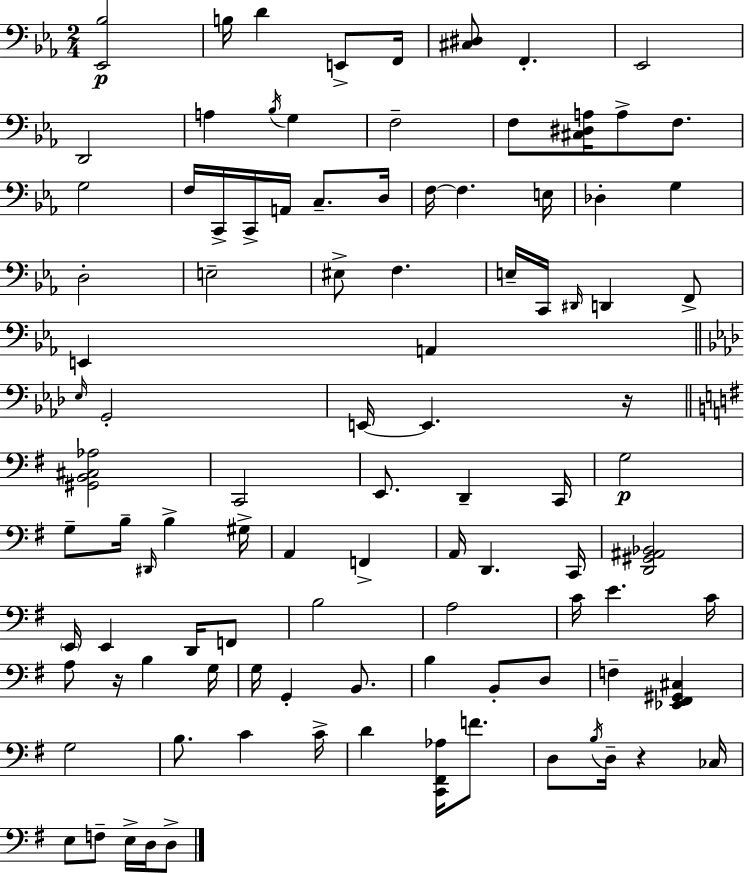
[Eb2,Bb3]/h B3/s D4/q E2/e F2/s [C#3,D#3]/e F2/q. Eb2/h D2/h A3/q {Bb3/s} G3/q F3/h F3/e [C#3,D#3,A3]/s A3/e F3/e. G3/h F3/s C2/s C2/s A2/s C3/e. D3/s F3/s F3/q. E3/s Db3/q G3/q D3/h E3/h E#3/e F3/q. E3/s C2/s {D#2/s} D2/q F2/e E2/q A2/q {Eb3/s} G2/h E2/s E2/q. R/s [G#2,B2,C#3,Ab3]/h C2/h E2/e. D2/q C2/s G3/h G3/e B3/s {D#2/s} B3/q G#3/s A2/q F2/q A2/s D2/q. C2/s [D2,G#2,A#2,Bb2]/h E2/s E2/q D2/s F2/e B3/h A3/h C4/s E4/q. C4/s A3/e R/s B3/q G3/s G3/s G2/q B2/e. B3/q B2/e D3/e F3/q [Eb2,F#2,G#2,C#3]/q G3/h B3/e. C4/q C4/s D4/q [C2,F#2,Ab3]/s F4/e. D3/e {B3/s} D3/s R/q Cb3/s E3/e F3/e E3/s D3/s D3/e